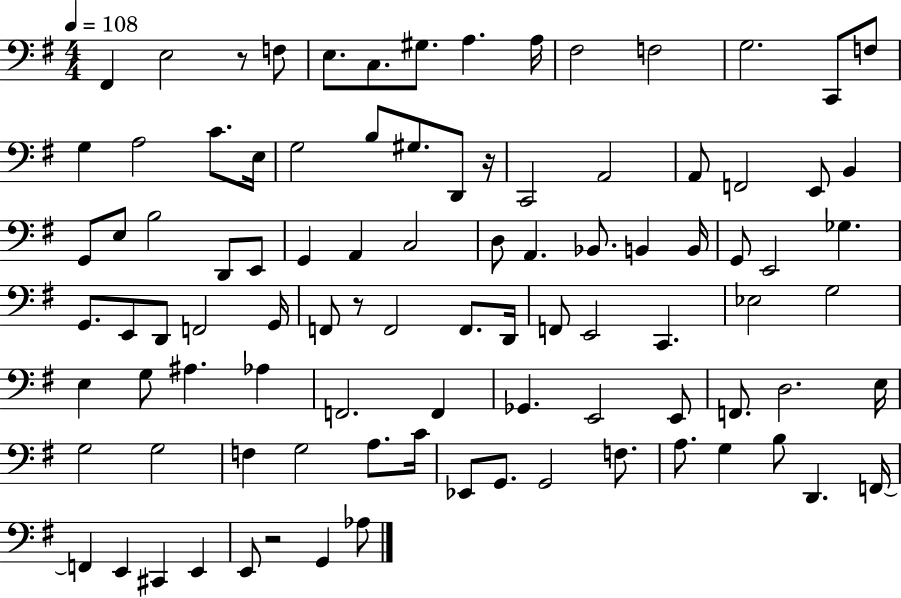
X:1
T:
M:4/4
L:1/8
Q:1/4=108
K:G clef=bass
F,,2 E,4 z =F, | E,3/2 C,3/2 ^G,3/2 A,3 A,/2 | F,4 =F,4 | G,6 C,, =F, |
G,2 A,4 C3/2 E,/2 | G,4 B, ^G,3/2 D,, z/2 | C,,4 A,,4 | A,, =F,,4 E,, B,,2 |
G,, E, B,4 D,, E,, | G,,2 A,,2 C,4 | D, A,,3 _B,,3/2 =B,,2 =B,,/2 | G,, E,,4 _G,3 |
G,,3/2 E,, D,, =F,,4 G,,/2 | =F,, z =F,,4 =F,,3/2 D,,/2 | =F,, E,,4 C,,3 | _E,4 G,4 |
E,2 G, ^A,3 _A,2 | =F,,6 =F,,2 | _G,,3 E,,4 E,, | =F,,3/2 D,6 E,/2 |
G,4 G,4 | =F,2 G,4 A,3/2 C/2 | _E,, G,,3/2 G,,4 =F,3/2 | A,3/2 G,2 B, D,,3 =F,,/2- |
=F,,2 E,,2 ^C,,2 E,,2 | E,, z4 G,,2 _A, |]